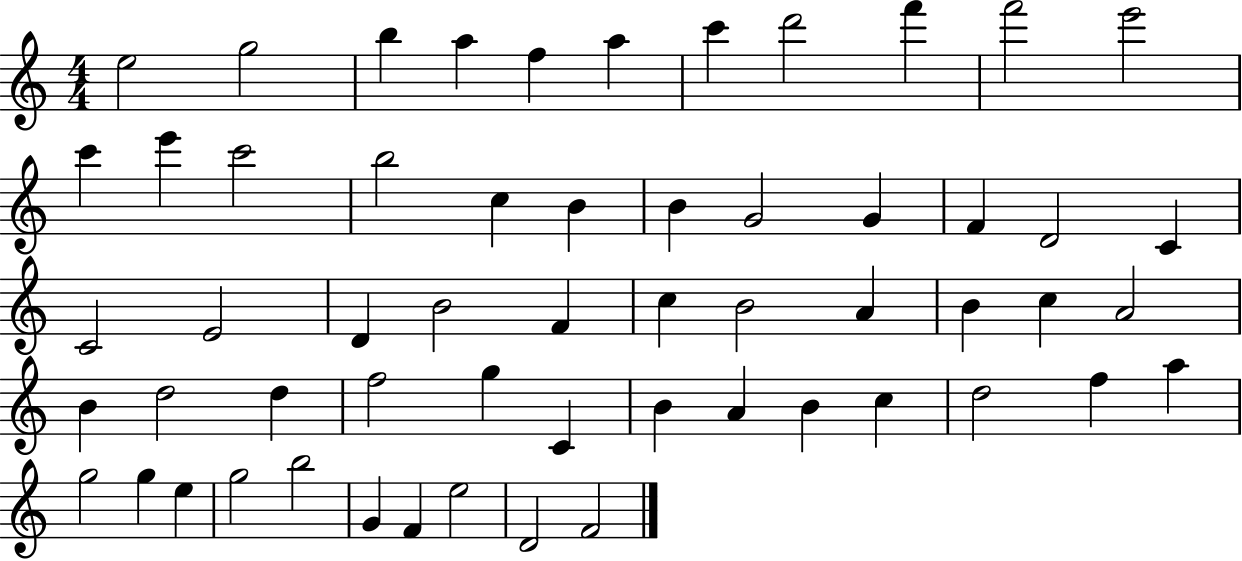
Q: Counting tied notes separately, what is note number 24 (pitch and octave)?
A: C4